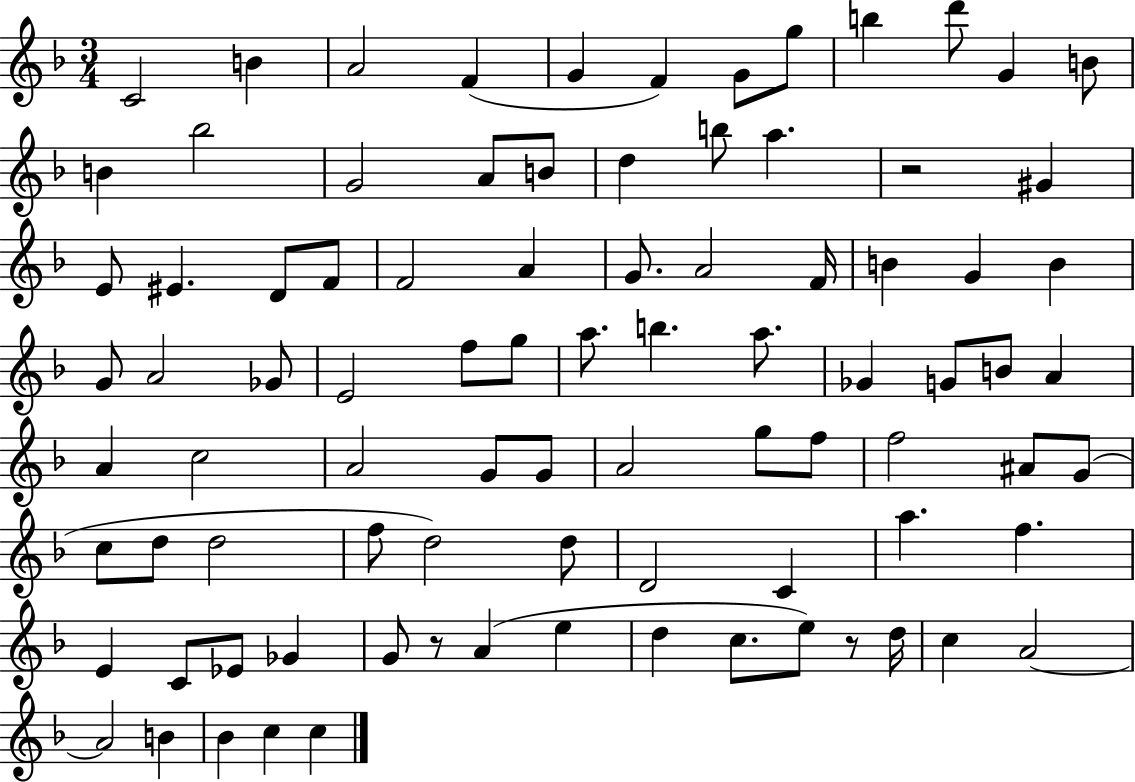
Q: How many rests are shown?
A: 3